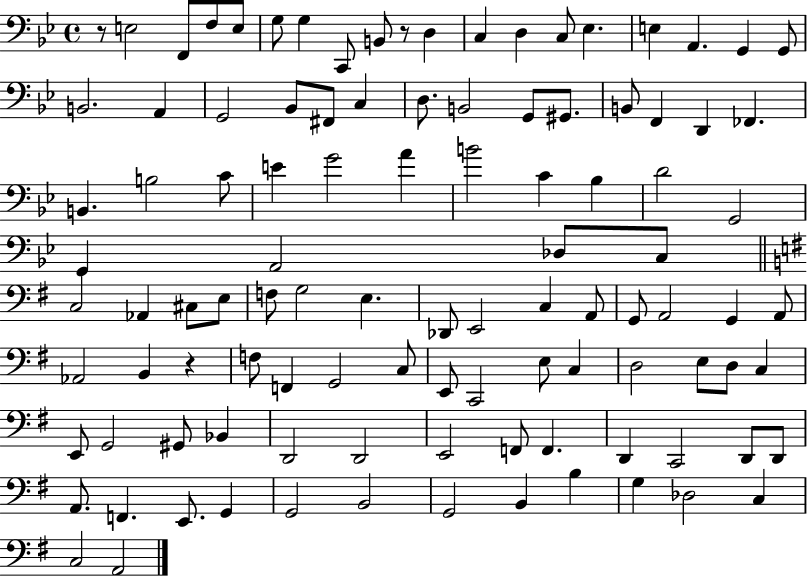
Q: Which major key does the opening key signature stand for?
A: Bb major